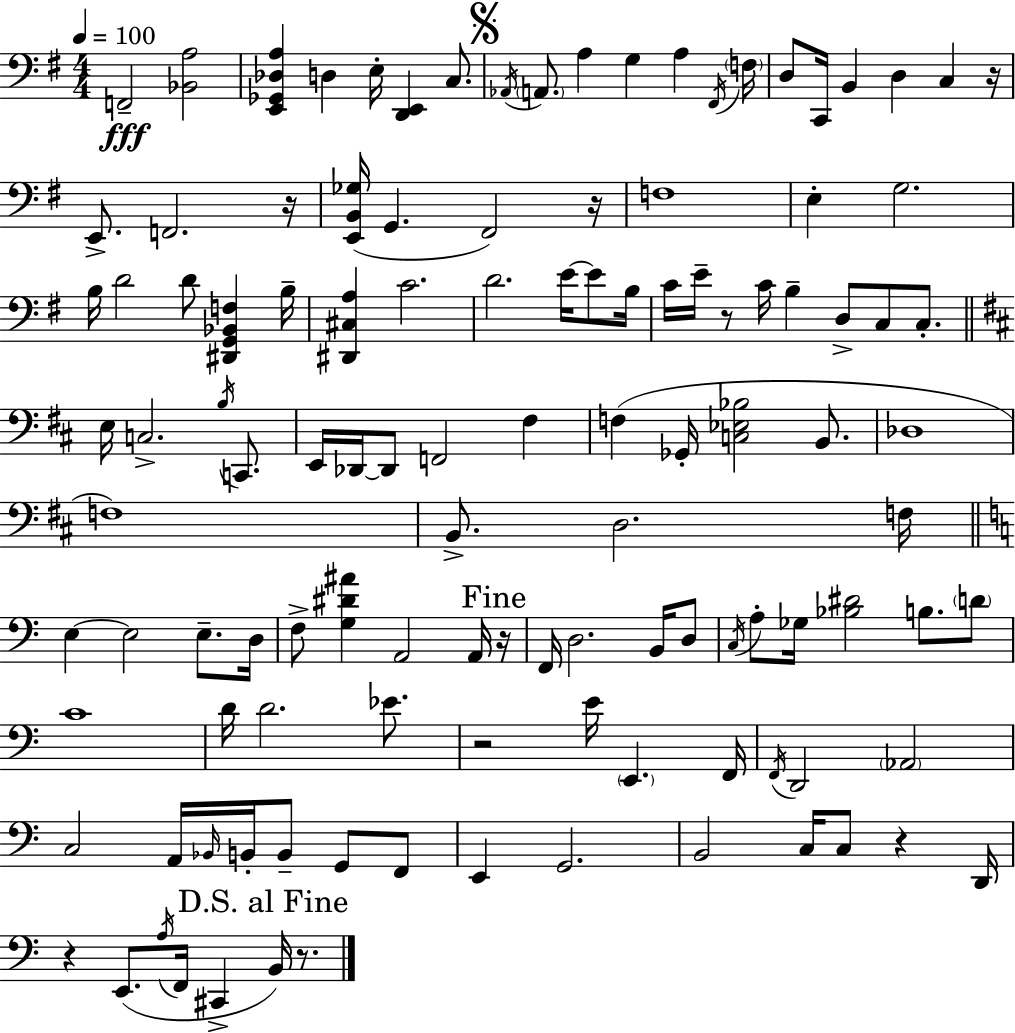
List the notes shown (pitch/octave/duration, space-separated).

F2/h [Bb2,A3]/h [E2,Gb2,Db3,A3]/q D3/q E3/s [D2,E2]/q C3/e. {Ab2/s} A2/e. A3/q G3/q A3/q {F#2/s} F3/s D3/e C2/s B2/q D3/q C3/q R/s E2/e. F2/h. R/s [E2,B2,Gb3]/s G2/q. F#2/h R/s F3/w E3/q G3/h. B3/s D4/h D4/e [D#2,G2,Bb2,F3]/q B3/s [D#2,C#3,A3]/q C4/h. D4/h. E4/s E4/e B3/s C4/s E4/s R/e C4/s B3/q D3/e C3/e C3/e. E3/s C3/h. {B3/s} C2/e. E2/s Db2/s Db2/e F2/h F#3/q F3/q Gb2/s [C3,Eb3,Bb3]/h B2/e. Db3/w F3/w B2/e. D3/h. F3/s E3/q E3/h E3/e. D3/s F3/e [G3,D#4,A#4]/q A2/h A2/s R/s F2/s D3/h. B2/s D3/e {C3/s} A3/e Gb3/s [Bb3,D#4]/h B3/e. D4/e C4/w D4/s D4/h. Eb4/e. R/h E4/s E2/q. F2/s {F2/s} D2/h Ab2/h C3/h A2/s {Bb2/s} B2/s B2/e G2/e F2/e E2/q G2/h. B2/h C3/s C3/e R/q D2/s R/q E2/e. {A3/s} F2/s C#2/q B2/s R/e.